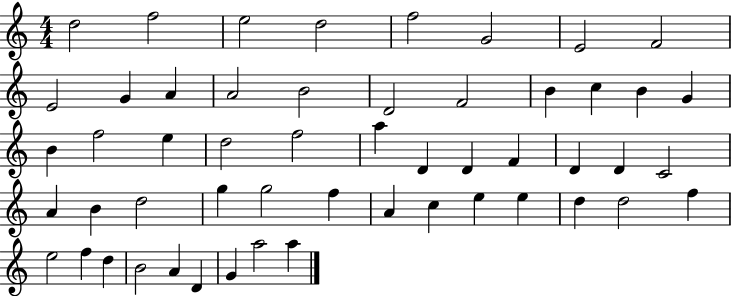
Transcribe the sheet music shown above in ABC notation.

X:1
T:
M:4/4
L:1/8
K:C
d4 f4 | e4 d4 | f4 G4 | E4 F4 |
E4 G2 A2 | A4 B4 | D4 F4 | B2 c2 B2 G2 |
B2 f4 e2 | d4 f4 | a2 D2 D2 F2 | D2 D2 C4 |
A2 B2 d4 | g2 g4 f2 | A2 c2 e2 e2 | d2 d4 f2 |
e4 f2 d2 | B4 A2 D2 | G2 a4 a2 |]